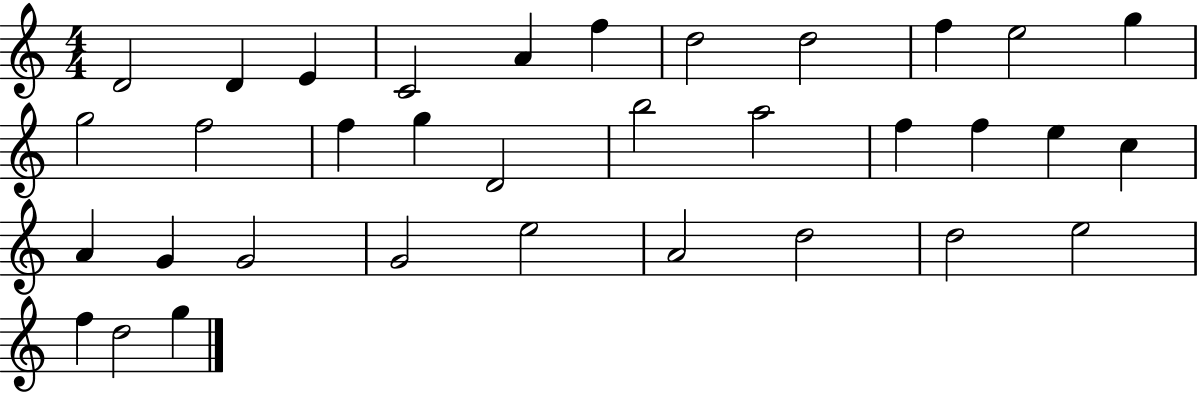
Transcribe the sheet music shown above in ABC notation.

X:1
T:
M:4/4
L:1/8
K:C
D4 D2 E2 | C4 A2 f2 | d4 d4 | f2 e4 g2 |
g4 f4 | f2 g2 D4 | b4 a4 | f2 f2 e2 c2 |
A2 G2 G4 | G4 e4 | A4 d4 | d4 e4 |
f2 d4 g2 |]